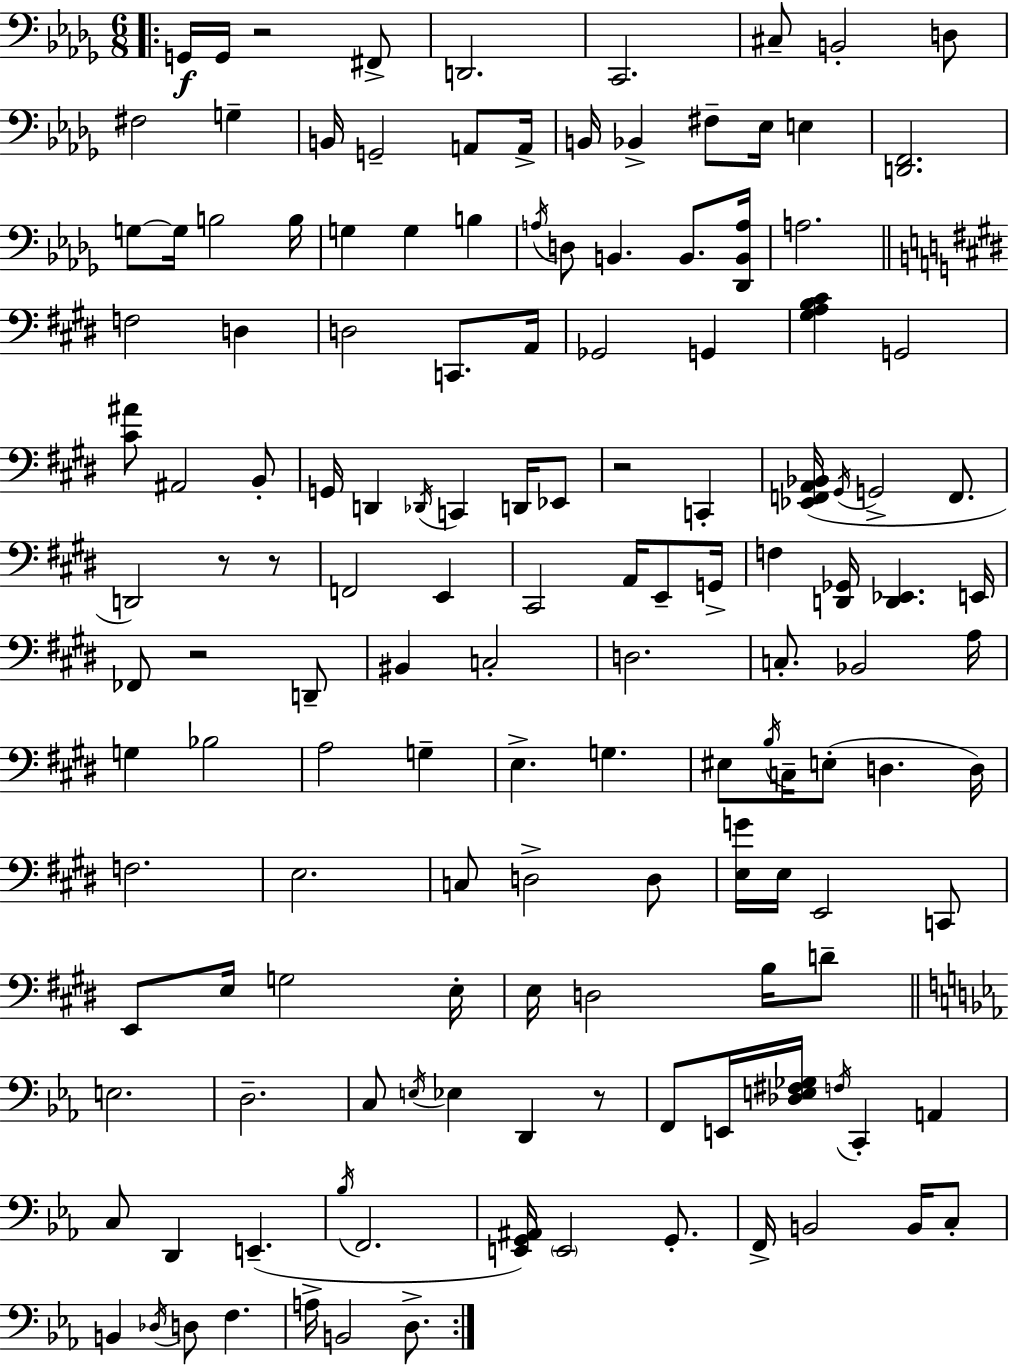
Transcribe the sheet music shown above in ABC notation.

X:1
T:
M:6/8
L:1/8
K:Bbm clef=bass
|: !f!=G,,/2 =G,,/2 z4 !accent!^F,, | =D,,6 | C,,6 | !tenuto!^C, .=B,,4 =D, |
^F,4 !tenuto!=G,2 | =B,,/2 !tenuto!=G,,4 =A,, !accent!=A,,/2 | =B,,/2 !accent!_B,,2 !tenuto!^F, E,/2 =E,2 | [=D,,F,,]6 |
=G,- =G,/2 =B,4 =B,/2 | =G,2 =G,2 =B,2 | {/=A,/2} =D, =B,,3 =B,,3/2 [_D,,=B,,=A,]/2 | =A,6 ||
K:E clef=bass
=F,4 =D,2 | =D,4 =C,,3/2 A,,/2 | _G,,4 =G,,2 | [G,A,B,C]2 =G,,4 |
[C^A] ^A,,4 .B,, | =G,,/2 =D,,2 {/_D,,/2} =C,,2 =D,,/2 _E,, | z4 .=C,,2 | ([_E,,=F,,A,,_B,,]/2 {/G,,/2} !accent!=G,,4 =F,,3/2 |
=D,,4) z z | =F,,4 E,,2 | C,,4 A,,/2 !tenuto!E,, !accent!=G,,/2 | =F,2 [=D,,_G,,]/2 [=D,,_E,,]3 =E,,/2 |
_F,, z4 !tenuto!=D,, | ^B,,2 .=C,4 | =D,6 | .=C,3/2 _B,,4 A,/2 |
=G,2 _B,4 | A,4 !tenuto!=G,2 | !accent!E,3 =G,3 | ^E, {/B,/2} !tenuto!=C,/2 (.=E, =D,3 =D,/2) |
=F,6 | E,6 | =C, !accent!=D,4 =D, | [E,=G]/2 E,/2 E,,4 =C,, |
E,, E,/2 =G,4 .E,/2 | E,/2 =D,4 B,/2 !tenuto!=D ||
K:Eb clef=bass
=E,6 | !tenuto!D,6 | C, {/=E,/2} _E,2 D,,2 z | F,, =E,,/2 [_D,=E,^F,_G,]/2 {/=F,/2} .C,,2 =A,,2 |
C, D,,2 (!tenuto!=E,,3 | {/B,/2} F,,6 | [=E,,G,,^A,,]/2) =E,,4 .G,,3/2 | !accent!F,,/2 =B,,4 =B,,/2 .C, |
=B,,2 {/_D,/2} =D, F,3 | !accent!=A,/2 =B,,4 !accent!D,3/2 :|